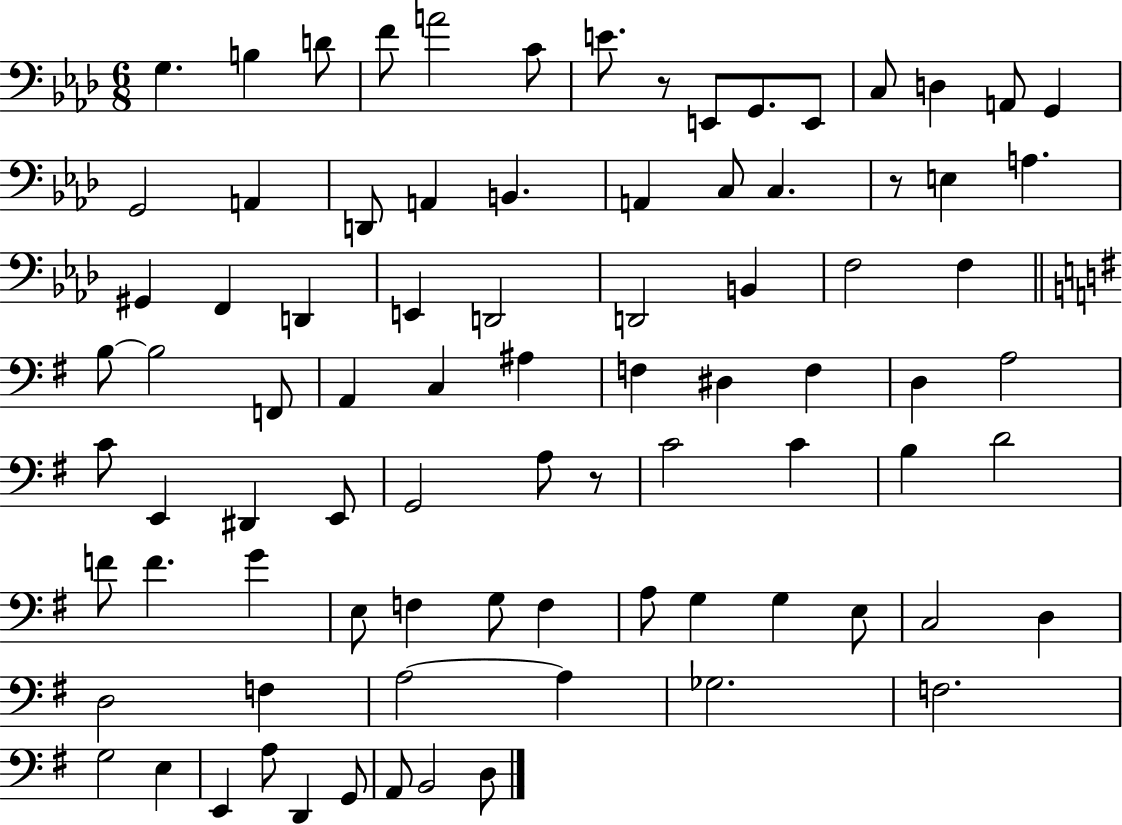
{
  \clef bass
  \numericTimeSignature
  \time 6/8
  \key aes \major
  g4. b4 d'8 | f'8 a'2 c'8 | e'8. r8 e,8 g,8. e,8 | c8 d4 a,8 g,4 | \break g,2 a,4 | d,8 a,4 b,4. | a,4 c8 c4. | r8 e4 a4. | \break gis,4 f,4 d,4 | e,4 d,2 | d,2 b,4 | f2 f4 | \break \bar "||" \break \key g \major b8~ b2 f,8 | a,4 c4 ais4 | f4 dis4 f4 | d4 a2 | \break c'8 e,4 dis,4 e,8 | g,2 a8 r8 | c'2 c'4 | b4 d'2 | \break f'8 f'4. g'4 | e8 f4 g8 f4 | a8 g4 g4 e8 | c2 d4 | \break d2 f4 | a2~ a4 | ges2. | f2. | \break g2 e4 | e,4 a8 d,4 g,8 | a,8 b,2 d8 | \bar "|."
}